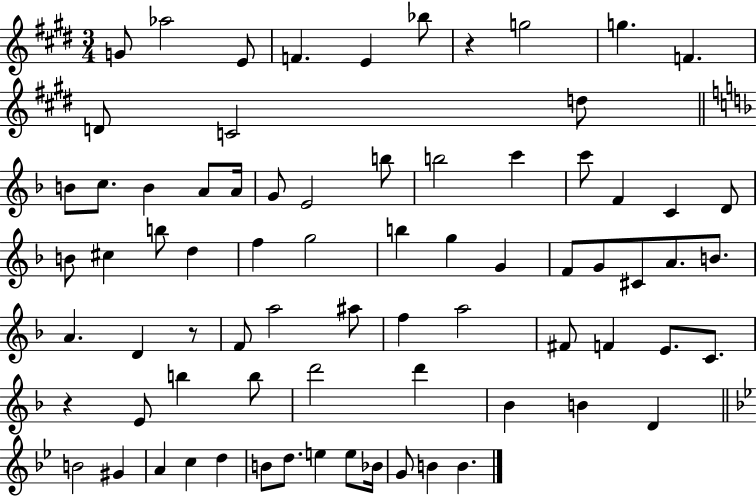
X:1
T:
M:3/4
L:1/8
K:E
=G _a4 E | =F3 E2 _b | z2 =g4 | =g3 =F3 |
=D =C4 =d ||
K:F
=B c3/2 =B2 A A/2 | G E4 =b | =b4 c'2 | c' F2 C2 D |
=B ^c2 =b d2 | f2 g4 | =b2 g2 G2 | F G ^C A3/2 =B3/2 |
A3 D2 z | F a4 ^a | f2 a4 | ^F =F2 E3/2 C3/2 |
z2 E =b2 =b | d'4 d'2 | B2 =B2 D2 ||
K:Bb
=B4 ^G2 | A2 c2 d2 | =B d3/2 =e2 =e _B/2 | G =B2 =B3 |]